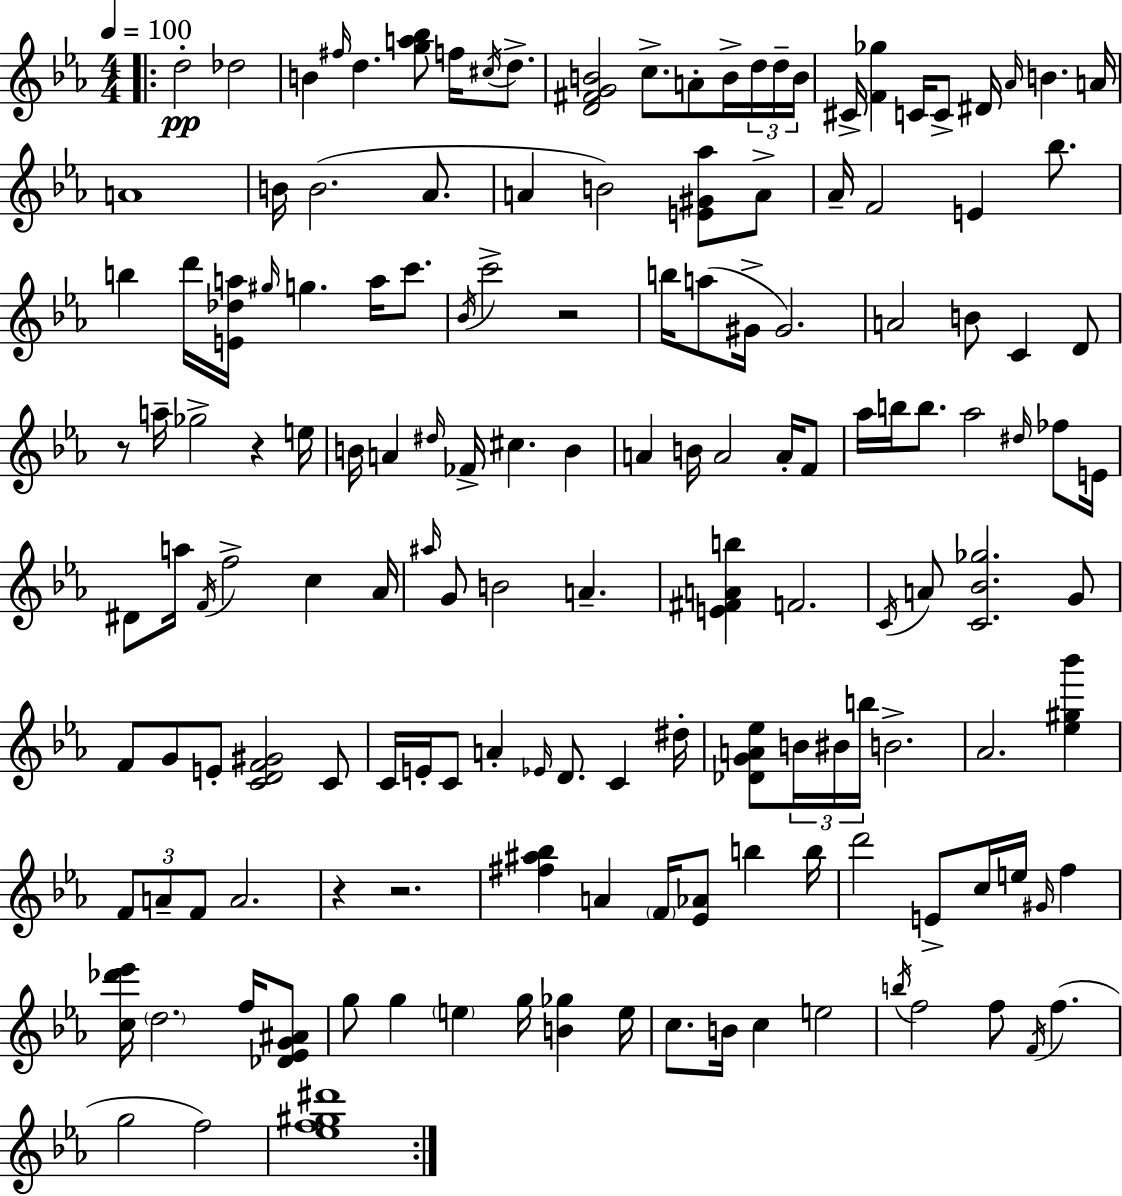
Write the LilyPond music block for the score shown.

{
  \clef treble
  \numericTimeSignature
  \time 4/4
  \key ees \major
  \tempo 4 = 100
  \repeat volta 2 { \bar ".|:" d''2-.\pp des''2 | b'4 \grace { fis''16 } d''4. <g'' a'' bes''>8 f''16 \acciaccatura { cis''16 } d''8.-> | <d' fis' g' b'>2 c''8.-> a'8-. b'16-> \tuplet 3/2 { d''16 d''16-- b'16 } | cis'16-> <f' ges''>4 c'16 c'8-> dis'16 \grace { aes'16 } b'4. a'16 | \break a'1 | b'16 b'2.( aes'8. | a'4 b'2) <e' gis' aes''>8 a'8-> | aes'16-- f'2 e'4 bes''8. | \break b''4 d'''16 <e' des'' a''>16 \grace { gis''16 } g''4. a''16 c'''8. | \acciaccatura { bes'16 } c'''2-> r2 | b''16 a''8( gis'16-> gis'2.) | a'2 b'8 c'4 d'8 | \break r8 a''16-- ges''2-> r4 e''16 | b'16 a'4 \grace { dis''16 } fes'16-> cis''4. b'4 | a'4 b'16 a'2 a'16-. f'8 | aes''16 b''16 b''8. aes''2 \grace { dis''16 } fes''8 e'16 | \break dis'8 a''16 \acciaccatura { f'16 } f''2-> c''4 aes'16 | \grace { ais''16 } g'8 b'2 a'4.-- | <e' fis' a' b''>4 f'2. | \acciaccatura { c'16 } a'8 <c' bes' ges''>2. g'8 | \break f'8 g'8 e'8-. <c' d' f' gis'>2 c'8 | c'16 e'16-. c'8 a'4-. \grace { ees'16 } d'8. c'4 dis''16-. | <des' g' a' ees''>8 \tuplet 3/2 { b'16 bis'16 b''16 } b'2.-> | aes'2. <ees'' gis'' bes'''>4 | \break \tuplet 3/2 { f'8 a'8-- f'8 } a'2. | r4 r2. | <fis'' ais'' bes''>4 a'4 \parenthesize f'16 <ees' aes'>8 b''4 b''16 | d'''2 e'8-> c''16 e''16 \grace { gis'16 } f''4 | \break <c'' des''' ees'''>16 \parenthesize d''2. f''16 <des' ees' g' ais'>8 | g''8 g''4 \parenthesize e''4 g''16 <b' ges''>4 e''16 | c''8. b'16 c''4 e''2 | \acciaccatura { b''16 } f''2 f''8 \acciaccatura { f'16 } f''4.( | \break g''2 f''2) | <ees'' f'' gis'' dis'''>1 | }
}